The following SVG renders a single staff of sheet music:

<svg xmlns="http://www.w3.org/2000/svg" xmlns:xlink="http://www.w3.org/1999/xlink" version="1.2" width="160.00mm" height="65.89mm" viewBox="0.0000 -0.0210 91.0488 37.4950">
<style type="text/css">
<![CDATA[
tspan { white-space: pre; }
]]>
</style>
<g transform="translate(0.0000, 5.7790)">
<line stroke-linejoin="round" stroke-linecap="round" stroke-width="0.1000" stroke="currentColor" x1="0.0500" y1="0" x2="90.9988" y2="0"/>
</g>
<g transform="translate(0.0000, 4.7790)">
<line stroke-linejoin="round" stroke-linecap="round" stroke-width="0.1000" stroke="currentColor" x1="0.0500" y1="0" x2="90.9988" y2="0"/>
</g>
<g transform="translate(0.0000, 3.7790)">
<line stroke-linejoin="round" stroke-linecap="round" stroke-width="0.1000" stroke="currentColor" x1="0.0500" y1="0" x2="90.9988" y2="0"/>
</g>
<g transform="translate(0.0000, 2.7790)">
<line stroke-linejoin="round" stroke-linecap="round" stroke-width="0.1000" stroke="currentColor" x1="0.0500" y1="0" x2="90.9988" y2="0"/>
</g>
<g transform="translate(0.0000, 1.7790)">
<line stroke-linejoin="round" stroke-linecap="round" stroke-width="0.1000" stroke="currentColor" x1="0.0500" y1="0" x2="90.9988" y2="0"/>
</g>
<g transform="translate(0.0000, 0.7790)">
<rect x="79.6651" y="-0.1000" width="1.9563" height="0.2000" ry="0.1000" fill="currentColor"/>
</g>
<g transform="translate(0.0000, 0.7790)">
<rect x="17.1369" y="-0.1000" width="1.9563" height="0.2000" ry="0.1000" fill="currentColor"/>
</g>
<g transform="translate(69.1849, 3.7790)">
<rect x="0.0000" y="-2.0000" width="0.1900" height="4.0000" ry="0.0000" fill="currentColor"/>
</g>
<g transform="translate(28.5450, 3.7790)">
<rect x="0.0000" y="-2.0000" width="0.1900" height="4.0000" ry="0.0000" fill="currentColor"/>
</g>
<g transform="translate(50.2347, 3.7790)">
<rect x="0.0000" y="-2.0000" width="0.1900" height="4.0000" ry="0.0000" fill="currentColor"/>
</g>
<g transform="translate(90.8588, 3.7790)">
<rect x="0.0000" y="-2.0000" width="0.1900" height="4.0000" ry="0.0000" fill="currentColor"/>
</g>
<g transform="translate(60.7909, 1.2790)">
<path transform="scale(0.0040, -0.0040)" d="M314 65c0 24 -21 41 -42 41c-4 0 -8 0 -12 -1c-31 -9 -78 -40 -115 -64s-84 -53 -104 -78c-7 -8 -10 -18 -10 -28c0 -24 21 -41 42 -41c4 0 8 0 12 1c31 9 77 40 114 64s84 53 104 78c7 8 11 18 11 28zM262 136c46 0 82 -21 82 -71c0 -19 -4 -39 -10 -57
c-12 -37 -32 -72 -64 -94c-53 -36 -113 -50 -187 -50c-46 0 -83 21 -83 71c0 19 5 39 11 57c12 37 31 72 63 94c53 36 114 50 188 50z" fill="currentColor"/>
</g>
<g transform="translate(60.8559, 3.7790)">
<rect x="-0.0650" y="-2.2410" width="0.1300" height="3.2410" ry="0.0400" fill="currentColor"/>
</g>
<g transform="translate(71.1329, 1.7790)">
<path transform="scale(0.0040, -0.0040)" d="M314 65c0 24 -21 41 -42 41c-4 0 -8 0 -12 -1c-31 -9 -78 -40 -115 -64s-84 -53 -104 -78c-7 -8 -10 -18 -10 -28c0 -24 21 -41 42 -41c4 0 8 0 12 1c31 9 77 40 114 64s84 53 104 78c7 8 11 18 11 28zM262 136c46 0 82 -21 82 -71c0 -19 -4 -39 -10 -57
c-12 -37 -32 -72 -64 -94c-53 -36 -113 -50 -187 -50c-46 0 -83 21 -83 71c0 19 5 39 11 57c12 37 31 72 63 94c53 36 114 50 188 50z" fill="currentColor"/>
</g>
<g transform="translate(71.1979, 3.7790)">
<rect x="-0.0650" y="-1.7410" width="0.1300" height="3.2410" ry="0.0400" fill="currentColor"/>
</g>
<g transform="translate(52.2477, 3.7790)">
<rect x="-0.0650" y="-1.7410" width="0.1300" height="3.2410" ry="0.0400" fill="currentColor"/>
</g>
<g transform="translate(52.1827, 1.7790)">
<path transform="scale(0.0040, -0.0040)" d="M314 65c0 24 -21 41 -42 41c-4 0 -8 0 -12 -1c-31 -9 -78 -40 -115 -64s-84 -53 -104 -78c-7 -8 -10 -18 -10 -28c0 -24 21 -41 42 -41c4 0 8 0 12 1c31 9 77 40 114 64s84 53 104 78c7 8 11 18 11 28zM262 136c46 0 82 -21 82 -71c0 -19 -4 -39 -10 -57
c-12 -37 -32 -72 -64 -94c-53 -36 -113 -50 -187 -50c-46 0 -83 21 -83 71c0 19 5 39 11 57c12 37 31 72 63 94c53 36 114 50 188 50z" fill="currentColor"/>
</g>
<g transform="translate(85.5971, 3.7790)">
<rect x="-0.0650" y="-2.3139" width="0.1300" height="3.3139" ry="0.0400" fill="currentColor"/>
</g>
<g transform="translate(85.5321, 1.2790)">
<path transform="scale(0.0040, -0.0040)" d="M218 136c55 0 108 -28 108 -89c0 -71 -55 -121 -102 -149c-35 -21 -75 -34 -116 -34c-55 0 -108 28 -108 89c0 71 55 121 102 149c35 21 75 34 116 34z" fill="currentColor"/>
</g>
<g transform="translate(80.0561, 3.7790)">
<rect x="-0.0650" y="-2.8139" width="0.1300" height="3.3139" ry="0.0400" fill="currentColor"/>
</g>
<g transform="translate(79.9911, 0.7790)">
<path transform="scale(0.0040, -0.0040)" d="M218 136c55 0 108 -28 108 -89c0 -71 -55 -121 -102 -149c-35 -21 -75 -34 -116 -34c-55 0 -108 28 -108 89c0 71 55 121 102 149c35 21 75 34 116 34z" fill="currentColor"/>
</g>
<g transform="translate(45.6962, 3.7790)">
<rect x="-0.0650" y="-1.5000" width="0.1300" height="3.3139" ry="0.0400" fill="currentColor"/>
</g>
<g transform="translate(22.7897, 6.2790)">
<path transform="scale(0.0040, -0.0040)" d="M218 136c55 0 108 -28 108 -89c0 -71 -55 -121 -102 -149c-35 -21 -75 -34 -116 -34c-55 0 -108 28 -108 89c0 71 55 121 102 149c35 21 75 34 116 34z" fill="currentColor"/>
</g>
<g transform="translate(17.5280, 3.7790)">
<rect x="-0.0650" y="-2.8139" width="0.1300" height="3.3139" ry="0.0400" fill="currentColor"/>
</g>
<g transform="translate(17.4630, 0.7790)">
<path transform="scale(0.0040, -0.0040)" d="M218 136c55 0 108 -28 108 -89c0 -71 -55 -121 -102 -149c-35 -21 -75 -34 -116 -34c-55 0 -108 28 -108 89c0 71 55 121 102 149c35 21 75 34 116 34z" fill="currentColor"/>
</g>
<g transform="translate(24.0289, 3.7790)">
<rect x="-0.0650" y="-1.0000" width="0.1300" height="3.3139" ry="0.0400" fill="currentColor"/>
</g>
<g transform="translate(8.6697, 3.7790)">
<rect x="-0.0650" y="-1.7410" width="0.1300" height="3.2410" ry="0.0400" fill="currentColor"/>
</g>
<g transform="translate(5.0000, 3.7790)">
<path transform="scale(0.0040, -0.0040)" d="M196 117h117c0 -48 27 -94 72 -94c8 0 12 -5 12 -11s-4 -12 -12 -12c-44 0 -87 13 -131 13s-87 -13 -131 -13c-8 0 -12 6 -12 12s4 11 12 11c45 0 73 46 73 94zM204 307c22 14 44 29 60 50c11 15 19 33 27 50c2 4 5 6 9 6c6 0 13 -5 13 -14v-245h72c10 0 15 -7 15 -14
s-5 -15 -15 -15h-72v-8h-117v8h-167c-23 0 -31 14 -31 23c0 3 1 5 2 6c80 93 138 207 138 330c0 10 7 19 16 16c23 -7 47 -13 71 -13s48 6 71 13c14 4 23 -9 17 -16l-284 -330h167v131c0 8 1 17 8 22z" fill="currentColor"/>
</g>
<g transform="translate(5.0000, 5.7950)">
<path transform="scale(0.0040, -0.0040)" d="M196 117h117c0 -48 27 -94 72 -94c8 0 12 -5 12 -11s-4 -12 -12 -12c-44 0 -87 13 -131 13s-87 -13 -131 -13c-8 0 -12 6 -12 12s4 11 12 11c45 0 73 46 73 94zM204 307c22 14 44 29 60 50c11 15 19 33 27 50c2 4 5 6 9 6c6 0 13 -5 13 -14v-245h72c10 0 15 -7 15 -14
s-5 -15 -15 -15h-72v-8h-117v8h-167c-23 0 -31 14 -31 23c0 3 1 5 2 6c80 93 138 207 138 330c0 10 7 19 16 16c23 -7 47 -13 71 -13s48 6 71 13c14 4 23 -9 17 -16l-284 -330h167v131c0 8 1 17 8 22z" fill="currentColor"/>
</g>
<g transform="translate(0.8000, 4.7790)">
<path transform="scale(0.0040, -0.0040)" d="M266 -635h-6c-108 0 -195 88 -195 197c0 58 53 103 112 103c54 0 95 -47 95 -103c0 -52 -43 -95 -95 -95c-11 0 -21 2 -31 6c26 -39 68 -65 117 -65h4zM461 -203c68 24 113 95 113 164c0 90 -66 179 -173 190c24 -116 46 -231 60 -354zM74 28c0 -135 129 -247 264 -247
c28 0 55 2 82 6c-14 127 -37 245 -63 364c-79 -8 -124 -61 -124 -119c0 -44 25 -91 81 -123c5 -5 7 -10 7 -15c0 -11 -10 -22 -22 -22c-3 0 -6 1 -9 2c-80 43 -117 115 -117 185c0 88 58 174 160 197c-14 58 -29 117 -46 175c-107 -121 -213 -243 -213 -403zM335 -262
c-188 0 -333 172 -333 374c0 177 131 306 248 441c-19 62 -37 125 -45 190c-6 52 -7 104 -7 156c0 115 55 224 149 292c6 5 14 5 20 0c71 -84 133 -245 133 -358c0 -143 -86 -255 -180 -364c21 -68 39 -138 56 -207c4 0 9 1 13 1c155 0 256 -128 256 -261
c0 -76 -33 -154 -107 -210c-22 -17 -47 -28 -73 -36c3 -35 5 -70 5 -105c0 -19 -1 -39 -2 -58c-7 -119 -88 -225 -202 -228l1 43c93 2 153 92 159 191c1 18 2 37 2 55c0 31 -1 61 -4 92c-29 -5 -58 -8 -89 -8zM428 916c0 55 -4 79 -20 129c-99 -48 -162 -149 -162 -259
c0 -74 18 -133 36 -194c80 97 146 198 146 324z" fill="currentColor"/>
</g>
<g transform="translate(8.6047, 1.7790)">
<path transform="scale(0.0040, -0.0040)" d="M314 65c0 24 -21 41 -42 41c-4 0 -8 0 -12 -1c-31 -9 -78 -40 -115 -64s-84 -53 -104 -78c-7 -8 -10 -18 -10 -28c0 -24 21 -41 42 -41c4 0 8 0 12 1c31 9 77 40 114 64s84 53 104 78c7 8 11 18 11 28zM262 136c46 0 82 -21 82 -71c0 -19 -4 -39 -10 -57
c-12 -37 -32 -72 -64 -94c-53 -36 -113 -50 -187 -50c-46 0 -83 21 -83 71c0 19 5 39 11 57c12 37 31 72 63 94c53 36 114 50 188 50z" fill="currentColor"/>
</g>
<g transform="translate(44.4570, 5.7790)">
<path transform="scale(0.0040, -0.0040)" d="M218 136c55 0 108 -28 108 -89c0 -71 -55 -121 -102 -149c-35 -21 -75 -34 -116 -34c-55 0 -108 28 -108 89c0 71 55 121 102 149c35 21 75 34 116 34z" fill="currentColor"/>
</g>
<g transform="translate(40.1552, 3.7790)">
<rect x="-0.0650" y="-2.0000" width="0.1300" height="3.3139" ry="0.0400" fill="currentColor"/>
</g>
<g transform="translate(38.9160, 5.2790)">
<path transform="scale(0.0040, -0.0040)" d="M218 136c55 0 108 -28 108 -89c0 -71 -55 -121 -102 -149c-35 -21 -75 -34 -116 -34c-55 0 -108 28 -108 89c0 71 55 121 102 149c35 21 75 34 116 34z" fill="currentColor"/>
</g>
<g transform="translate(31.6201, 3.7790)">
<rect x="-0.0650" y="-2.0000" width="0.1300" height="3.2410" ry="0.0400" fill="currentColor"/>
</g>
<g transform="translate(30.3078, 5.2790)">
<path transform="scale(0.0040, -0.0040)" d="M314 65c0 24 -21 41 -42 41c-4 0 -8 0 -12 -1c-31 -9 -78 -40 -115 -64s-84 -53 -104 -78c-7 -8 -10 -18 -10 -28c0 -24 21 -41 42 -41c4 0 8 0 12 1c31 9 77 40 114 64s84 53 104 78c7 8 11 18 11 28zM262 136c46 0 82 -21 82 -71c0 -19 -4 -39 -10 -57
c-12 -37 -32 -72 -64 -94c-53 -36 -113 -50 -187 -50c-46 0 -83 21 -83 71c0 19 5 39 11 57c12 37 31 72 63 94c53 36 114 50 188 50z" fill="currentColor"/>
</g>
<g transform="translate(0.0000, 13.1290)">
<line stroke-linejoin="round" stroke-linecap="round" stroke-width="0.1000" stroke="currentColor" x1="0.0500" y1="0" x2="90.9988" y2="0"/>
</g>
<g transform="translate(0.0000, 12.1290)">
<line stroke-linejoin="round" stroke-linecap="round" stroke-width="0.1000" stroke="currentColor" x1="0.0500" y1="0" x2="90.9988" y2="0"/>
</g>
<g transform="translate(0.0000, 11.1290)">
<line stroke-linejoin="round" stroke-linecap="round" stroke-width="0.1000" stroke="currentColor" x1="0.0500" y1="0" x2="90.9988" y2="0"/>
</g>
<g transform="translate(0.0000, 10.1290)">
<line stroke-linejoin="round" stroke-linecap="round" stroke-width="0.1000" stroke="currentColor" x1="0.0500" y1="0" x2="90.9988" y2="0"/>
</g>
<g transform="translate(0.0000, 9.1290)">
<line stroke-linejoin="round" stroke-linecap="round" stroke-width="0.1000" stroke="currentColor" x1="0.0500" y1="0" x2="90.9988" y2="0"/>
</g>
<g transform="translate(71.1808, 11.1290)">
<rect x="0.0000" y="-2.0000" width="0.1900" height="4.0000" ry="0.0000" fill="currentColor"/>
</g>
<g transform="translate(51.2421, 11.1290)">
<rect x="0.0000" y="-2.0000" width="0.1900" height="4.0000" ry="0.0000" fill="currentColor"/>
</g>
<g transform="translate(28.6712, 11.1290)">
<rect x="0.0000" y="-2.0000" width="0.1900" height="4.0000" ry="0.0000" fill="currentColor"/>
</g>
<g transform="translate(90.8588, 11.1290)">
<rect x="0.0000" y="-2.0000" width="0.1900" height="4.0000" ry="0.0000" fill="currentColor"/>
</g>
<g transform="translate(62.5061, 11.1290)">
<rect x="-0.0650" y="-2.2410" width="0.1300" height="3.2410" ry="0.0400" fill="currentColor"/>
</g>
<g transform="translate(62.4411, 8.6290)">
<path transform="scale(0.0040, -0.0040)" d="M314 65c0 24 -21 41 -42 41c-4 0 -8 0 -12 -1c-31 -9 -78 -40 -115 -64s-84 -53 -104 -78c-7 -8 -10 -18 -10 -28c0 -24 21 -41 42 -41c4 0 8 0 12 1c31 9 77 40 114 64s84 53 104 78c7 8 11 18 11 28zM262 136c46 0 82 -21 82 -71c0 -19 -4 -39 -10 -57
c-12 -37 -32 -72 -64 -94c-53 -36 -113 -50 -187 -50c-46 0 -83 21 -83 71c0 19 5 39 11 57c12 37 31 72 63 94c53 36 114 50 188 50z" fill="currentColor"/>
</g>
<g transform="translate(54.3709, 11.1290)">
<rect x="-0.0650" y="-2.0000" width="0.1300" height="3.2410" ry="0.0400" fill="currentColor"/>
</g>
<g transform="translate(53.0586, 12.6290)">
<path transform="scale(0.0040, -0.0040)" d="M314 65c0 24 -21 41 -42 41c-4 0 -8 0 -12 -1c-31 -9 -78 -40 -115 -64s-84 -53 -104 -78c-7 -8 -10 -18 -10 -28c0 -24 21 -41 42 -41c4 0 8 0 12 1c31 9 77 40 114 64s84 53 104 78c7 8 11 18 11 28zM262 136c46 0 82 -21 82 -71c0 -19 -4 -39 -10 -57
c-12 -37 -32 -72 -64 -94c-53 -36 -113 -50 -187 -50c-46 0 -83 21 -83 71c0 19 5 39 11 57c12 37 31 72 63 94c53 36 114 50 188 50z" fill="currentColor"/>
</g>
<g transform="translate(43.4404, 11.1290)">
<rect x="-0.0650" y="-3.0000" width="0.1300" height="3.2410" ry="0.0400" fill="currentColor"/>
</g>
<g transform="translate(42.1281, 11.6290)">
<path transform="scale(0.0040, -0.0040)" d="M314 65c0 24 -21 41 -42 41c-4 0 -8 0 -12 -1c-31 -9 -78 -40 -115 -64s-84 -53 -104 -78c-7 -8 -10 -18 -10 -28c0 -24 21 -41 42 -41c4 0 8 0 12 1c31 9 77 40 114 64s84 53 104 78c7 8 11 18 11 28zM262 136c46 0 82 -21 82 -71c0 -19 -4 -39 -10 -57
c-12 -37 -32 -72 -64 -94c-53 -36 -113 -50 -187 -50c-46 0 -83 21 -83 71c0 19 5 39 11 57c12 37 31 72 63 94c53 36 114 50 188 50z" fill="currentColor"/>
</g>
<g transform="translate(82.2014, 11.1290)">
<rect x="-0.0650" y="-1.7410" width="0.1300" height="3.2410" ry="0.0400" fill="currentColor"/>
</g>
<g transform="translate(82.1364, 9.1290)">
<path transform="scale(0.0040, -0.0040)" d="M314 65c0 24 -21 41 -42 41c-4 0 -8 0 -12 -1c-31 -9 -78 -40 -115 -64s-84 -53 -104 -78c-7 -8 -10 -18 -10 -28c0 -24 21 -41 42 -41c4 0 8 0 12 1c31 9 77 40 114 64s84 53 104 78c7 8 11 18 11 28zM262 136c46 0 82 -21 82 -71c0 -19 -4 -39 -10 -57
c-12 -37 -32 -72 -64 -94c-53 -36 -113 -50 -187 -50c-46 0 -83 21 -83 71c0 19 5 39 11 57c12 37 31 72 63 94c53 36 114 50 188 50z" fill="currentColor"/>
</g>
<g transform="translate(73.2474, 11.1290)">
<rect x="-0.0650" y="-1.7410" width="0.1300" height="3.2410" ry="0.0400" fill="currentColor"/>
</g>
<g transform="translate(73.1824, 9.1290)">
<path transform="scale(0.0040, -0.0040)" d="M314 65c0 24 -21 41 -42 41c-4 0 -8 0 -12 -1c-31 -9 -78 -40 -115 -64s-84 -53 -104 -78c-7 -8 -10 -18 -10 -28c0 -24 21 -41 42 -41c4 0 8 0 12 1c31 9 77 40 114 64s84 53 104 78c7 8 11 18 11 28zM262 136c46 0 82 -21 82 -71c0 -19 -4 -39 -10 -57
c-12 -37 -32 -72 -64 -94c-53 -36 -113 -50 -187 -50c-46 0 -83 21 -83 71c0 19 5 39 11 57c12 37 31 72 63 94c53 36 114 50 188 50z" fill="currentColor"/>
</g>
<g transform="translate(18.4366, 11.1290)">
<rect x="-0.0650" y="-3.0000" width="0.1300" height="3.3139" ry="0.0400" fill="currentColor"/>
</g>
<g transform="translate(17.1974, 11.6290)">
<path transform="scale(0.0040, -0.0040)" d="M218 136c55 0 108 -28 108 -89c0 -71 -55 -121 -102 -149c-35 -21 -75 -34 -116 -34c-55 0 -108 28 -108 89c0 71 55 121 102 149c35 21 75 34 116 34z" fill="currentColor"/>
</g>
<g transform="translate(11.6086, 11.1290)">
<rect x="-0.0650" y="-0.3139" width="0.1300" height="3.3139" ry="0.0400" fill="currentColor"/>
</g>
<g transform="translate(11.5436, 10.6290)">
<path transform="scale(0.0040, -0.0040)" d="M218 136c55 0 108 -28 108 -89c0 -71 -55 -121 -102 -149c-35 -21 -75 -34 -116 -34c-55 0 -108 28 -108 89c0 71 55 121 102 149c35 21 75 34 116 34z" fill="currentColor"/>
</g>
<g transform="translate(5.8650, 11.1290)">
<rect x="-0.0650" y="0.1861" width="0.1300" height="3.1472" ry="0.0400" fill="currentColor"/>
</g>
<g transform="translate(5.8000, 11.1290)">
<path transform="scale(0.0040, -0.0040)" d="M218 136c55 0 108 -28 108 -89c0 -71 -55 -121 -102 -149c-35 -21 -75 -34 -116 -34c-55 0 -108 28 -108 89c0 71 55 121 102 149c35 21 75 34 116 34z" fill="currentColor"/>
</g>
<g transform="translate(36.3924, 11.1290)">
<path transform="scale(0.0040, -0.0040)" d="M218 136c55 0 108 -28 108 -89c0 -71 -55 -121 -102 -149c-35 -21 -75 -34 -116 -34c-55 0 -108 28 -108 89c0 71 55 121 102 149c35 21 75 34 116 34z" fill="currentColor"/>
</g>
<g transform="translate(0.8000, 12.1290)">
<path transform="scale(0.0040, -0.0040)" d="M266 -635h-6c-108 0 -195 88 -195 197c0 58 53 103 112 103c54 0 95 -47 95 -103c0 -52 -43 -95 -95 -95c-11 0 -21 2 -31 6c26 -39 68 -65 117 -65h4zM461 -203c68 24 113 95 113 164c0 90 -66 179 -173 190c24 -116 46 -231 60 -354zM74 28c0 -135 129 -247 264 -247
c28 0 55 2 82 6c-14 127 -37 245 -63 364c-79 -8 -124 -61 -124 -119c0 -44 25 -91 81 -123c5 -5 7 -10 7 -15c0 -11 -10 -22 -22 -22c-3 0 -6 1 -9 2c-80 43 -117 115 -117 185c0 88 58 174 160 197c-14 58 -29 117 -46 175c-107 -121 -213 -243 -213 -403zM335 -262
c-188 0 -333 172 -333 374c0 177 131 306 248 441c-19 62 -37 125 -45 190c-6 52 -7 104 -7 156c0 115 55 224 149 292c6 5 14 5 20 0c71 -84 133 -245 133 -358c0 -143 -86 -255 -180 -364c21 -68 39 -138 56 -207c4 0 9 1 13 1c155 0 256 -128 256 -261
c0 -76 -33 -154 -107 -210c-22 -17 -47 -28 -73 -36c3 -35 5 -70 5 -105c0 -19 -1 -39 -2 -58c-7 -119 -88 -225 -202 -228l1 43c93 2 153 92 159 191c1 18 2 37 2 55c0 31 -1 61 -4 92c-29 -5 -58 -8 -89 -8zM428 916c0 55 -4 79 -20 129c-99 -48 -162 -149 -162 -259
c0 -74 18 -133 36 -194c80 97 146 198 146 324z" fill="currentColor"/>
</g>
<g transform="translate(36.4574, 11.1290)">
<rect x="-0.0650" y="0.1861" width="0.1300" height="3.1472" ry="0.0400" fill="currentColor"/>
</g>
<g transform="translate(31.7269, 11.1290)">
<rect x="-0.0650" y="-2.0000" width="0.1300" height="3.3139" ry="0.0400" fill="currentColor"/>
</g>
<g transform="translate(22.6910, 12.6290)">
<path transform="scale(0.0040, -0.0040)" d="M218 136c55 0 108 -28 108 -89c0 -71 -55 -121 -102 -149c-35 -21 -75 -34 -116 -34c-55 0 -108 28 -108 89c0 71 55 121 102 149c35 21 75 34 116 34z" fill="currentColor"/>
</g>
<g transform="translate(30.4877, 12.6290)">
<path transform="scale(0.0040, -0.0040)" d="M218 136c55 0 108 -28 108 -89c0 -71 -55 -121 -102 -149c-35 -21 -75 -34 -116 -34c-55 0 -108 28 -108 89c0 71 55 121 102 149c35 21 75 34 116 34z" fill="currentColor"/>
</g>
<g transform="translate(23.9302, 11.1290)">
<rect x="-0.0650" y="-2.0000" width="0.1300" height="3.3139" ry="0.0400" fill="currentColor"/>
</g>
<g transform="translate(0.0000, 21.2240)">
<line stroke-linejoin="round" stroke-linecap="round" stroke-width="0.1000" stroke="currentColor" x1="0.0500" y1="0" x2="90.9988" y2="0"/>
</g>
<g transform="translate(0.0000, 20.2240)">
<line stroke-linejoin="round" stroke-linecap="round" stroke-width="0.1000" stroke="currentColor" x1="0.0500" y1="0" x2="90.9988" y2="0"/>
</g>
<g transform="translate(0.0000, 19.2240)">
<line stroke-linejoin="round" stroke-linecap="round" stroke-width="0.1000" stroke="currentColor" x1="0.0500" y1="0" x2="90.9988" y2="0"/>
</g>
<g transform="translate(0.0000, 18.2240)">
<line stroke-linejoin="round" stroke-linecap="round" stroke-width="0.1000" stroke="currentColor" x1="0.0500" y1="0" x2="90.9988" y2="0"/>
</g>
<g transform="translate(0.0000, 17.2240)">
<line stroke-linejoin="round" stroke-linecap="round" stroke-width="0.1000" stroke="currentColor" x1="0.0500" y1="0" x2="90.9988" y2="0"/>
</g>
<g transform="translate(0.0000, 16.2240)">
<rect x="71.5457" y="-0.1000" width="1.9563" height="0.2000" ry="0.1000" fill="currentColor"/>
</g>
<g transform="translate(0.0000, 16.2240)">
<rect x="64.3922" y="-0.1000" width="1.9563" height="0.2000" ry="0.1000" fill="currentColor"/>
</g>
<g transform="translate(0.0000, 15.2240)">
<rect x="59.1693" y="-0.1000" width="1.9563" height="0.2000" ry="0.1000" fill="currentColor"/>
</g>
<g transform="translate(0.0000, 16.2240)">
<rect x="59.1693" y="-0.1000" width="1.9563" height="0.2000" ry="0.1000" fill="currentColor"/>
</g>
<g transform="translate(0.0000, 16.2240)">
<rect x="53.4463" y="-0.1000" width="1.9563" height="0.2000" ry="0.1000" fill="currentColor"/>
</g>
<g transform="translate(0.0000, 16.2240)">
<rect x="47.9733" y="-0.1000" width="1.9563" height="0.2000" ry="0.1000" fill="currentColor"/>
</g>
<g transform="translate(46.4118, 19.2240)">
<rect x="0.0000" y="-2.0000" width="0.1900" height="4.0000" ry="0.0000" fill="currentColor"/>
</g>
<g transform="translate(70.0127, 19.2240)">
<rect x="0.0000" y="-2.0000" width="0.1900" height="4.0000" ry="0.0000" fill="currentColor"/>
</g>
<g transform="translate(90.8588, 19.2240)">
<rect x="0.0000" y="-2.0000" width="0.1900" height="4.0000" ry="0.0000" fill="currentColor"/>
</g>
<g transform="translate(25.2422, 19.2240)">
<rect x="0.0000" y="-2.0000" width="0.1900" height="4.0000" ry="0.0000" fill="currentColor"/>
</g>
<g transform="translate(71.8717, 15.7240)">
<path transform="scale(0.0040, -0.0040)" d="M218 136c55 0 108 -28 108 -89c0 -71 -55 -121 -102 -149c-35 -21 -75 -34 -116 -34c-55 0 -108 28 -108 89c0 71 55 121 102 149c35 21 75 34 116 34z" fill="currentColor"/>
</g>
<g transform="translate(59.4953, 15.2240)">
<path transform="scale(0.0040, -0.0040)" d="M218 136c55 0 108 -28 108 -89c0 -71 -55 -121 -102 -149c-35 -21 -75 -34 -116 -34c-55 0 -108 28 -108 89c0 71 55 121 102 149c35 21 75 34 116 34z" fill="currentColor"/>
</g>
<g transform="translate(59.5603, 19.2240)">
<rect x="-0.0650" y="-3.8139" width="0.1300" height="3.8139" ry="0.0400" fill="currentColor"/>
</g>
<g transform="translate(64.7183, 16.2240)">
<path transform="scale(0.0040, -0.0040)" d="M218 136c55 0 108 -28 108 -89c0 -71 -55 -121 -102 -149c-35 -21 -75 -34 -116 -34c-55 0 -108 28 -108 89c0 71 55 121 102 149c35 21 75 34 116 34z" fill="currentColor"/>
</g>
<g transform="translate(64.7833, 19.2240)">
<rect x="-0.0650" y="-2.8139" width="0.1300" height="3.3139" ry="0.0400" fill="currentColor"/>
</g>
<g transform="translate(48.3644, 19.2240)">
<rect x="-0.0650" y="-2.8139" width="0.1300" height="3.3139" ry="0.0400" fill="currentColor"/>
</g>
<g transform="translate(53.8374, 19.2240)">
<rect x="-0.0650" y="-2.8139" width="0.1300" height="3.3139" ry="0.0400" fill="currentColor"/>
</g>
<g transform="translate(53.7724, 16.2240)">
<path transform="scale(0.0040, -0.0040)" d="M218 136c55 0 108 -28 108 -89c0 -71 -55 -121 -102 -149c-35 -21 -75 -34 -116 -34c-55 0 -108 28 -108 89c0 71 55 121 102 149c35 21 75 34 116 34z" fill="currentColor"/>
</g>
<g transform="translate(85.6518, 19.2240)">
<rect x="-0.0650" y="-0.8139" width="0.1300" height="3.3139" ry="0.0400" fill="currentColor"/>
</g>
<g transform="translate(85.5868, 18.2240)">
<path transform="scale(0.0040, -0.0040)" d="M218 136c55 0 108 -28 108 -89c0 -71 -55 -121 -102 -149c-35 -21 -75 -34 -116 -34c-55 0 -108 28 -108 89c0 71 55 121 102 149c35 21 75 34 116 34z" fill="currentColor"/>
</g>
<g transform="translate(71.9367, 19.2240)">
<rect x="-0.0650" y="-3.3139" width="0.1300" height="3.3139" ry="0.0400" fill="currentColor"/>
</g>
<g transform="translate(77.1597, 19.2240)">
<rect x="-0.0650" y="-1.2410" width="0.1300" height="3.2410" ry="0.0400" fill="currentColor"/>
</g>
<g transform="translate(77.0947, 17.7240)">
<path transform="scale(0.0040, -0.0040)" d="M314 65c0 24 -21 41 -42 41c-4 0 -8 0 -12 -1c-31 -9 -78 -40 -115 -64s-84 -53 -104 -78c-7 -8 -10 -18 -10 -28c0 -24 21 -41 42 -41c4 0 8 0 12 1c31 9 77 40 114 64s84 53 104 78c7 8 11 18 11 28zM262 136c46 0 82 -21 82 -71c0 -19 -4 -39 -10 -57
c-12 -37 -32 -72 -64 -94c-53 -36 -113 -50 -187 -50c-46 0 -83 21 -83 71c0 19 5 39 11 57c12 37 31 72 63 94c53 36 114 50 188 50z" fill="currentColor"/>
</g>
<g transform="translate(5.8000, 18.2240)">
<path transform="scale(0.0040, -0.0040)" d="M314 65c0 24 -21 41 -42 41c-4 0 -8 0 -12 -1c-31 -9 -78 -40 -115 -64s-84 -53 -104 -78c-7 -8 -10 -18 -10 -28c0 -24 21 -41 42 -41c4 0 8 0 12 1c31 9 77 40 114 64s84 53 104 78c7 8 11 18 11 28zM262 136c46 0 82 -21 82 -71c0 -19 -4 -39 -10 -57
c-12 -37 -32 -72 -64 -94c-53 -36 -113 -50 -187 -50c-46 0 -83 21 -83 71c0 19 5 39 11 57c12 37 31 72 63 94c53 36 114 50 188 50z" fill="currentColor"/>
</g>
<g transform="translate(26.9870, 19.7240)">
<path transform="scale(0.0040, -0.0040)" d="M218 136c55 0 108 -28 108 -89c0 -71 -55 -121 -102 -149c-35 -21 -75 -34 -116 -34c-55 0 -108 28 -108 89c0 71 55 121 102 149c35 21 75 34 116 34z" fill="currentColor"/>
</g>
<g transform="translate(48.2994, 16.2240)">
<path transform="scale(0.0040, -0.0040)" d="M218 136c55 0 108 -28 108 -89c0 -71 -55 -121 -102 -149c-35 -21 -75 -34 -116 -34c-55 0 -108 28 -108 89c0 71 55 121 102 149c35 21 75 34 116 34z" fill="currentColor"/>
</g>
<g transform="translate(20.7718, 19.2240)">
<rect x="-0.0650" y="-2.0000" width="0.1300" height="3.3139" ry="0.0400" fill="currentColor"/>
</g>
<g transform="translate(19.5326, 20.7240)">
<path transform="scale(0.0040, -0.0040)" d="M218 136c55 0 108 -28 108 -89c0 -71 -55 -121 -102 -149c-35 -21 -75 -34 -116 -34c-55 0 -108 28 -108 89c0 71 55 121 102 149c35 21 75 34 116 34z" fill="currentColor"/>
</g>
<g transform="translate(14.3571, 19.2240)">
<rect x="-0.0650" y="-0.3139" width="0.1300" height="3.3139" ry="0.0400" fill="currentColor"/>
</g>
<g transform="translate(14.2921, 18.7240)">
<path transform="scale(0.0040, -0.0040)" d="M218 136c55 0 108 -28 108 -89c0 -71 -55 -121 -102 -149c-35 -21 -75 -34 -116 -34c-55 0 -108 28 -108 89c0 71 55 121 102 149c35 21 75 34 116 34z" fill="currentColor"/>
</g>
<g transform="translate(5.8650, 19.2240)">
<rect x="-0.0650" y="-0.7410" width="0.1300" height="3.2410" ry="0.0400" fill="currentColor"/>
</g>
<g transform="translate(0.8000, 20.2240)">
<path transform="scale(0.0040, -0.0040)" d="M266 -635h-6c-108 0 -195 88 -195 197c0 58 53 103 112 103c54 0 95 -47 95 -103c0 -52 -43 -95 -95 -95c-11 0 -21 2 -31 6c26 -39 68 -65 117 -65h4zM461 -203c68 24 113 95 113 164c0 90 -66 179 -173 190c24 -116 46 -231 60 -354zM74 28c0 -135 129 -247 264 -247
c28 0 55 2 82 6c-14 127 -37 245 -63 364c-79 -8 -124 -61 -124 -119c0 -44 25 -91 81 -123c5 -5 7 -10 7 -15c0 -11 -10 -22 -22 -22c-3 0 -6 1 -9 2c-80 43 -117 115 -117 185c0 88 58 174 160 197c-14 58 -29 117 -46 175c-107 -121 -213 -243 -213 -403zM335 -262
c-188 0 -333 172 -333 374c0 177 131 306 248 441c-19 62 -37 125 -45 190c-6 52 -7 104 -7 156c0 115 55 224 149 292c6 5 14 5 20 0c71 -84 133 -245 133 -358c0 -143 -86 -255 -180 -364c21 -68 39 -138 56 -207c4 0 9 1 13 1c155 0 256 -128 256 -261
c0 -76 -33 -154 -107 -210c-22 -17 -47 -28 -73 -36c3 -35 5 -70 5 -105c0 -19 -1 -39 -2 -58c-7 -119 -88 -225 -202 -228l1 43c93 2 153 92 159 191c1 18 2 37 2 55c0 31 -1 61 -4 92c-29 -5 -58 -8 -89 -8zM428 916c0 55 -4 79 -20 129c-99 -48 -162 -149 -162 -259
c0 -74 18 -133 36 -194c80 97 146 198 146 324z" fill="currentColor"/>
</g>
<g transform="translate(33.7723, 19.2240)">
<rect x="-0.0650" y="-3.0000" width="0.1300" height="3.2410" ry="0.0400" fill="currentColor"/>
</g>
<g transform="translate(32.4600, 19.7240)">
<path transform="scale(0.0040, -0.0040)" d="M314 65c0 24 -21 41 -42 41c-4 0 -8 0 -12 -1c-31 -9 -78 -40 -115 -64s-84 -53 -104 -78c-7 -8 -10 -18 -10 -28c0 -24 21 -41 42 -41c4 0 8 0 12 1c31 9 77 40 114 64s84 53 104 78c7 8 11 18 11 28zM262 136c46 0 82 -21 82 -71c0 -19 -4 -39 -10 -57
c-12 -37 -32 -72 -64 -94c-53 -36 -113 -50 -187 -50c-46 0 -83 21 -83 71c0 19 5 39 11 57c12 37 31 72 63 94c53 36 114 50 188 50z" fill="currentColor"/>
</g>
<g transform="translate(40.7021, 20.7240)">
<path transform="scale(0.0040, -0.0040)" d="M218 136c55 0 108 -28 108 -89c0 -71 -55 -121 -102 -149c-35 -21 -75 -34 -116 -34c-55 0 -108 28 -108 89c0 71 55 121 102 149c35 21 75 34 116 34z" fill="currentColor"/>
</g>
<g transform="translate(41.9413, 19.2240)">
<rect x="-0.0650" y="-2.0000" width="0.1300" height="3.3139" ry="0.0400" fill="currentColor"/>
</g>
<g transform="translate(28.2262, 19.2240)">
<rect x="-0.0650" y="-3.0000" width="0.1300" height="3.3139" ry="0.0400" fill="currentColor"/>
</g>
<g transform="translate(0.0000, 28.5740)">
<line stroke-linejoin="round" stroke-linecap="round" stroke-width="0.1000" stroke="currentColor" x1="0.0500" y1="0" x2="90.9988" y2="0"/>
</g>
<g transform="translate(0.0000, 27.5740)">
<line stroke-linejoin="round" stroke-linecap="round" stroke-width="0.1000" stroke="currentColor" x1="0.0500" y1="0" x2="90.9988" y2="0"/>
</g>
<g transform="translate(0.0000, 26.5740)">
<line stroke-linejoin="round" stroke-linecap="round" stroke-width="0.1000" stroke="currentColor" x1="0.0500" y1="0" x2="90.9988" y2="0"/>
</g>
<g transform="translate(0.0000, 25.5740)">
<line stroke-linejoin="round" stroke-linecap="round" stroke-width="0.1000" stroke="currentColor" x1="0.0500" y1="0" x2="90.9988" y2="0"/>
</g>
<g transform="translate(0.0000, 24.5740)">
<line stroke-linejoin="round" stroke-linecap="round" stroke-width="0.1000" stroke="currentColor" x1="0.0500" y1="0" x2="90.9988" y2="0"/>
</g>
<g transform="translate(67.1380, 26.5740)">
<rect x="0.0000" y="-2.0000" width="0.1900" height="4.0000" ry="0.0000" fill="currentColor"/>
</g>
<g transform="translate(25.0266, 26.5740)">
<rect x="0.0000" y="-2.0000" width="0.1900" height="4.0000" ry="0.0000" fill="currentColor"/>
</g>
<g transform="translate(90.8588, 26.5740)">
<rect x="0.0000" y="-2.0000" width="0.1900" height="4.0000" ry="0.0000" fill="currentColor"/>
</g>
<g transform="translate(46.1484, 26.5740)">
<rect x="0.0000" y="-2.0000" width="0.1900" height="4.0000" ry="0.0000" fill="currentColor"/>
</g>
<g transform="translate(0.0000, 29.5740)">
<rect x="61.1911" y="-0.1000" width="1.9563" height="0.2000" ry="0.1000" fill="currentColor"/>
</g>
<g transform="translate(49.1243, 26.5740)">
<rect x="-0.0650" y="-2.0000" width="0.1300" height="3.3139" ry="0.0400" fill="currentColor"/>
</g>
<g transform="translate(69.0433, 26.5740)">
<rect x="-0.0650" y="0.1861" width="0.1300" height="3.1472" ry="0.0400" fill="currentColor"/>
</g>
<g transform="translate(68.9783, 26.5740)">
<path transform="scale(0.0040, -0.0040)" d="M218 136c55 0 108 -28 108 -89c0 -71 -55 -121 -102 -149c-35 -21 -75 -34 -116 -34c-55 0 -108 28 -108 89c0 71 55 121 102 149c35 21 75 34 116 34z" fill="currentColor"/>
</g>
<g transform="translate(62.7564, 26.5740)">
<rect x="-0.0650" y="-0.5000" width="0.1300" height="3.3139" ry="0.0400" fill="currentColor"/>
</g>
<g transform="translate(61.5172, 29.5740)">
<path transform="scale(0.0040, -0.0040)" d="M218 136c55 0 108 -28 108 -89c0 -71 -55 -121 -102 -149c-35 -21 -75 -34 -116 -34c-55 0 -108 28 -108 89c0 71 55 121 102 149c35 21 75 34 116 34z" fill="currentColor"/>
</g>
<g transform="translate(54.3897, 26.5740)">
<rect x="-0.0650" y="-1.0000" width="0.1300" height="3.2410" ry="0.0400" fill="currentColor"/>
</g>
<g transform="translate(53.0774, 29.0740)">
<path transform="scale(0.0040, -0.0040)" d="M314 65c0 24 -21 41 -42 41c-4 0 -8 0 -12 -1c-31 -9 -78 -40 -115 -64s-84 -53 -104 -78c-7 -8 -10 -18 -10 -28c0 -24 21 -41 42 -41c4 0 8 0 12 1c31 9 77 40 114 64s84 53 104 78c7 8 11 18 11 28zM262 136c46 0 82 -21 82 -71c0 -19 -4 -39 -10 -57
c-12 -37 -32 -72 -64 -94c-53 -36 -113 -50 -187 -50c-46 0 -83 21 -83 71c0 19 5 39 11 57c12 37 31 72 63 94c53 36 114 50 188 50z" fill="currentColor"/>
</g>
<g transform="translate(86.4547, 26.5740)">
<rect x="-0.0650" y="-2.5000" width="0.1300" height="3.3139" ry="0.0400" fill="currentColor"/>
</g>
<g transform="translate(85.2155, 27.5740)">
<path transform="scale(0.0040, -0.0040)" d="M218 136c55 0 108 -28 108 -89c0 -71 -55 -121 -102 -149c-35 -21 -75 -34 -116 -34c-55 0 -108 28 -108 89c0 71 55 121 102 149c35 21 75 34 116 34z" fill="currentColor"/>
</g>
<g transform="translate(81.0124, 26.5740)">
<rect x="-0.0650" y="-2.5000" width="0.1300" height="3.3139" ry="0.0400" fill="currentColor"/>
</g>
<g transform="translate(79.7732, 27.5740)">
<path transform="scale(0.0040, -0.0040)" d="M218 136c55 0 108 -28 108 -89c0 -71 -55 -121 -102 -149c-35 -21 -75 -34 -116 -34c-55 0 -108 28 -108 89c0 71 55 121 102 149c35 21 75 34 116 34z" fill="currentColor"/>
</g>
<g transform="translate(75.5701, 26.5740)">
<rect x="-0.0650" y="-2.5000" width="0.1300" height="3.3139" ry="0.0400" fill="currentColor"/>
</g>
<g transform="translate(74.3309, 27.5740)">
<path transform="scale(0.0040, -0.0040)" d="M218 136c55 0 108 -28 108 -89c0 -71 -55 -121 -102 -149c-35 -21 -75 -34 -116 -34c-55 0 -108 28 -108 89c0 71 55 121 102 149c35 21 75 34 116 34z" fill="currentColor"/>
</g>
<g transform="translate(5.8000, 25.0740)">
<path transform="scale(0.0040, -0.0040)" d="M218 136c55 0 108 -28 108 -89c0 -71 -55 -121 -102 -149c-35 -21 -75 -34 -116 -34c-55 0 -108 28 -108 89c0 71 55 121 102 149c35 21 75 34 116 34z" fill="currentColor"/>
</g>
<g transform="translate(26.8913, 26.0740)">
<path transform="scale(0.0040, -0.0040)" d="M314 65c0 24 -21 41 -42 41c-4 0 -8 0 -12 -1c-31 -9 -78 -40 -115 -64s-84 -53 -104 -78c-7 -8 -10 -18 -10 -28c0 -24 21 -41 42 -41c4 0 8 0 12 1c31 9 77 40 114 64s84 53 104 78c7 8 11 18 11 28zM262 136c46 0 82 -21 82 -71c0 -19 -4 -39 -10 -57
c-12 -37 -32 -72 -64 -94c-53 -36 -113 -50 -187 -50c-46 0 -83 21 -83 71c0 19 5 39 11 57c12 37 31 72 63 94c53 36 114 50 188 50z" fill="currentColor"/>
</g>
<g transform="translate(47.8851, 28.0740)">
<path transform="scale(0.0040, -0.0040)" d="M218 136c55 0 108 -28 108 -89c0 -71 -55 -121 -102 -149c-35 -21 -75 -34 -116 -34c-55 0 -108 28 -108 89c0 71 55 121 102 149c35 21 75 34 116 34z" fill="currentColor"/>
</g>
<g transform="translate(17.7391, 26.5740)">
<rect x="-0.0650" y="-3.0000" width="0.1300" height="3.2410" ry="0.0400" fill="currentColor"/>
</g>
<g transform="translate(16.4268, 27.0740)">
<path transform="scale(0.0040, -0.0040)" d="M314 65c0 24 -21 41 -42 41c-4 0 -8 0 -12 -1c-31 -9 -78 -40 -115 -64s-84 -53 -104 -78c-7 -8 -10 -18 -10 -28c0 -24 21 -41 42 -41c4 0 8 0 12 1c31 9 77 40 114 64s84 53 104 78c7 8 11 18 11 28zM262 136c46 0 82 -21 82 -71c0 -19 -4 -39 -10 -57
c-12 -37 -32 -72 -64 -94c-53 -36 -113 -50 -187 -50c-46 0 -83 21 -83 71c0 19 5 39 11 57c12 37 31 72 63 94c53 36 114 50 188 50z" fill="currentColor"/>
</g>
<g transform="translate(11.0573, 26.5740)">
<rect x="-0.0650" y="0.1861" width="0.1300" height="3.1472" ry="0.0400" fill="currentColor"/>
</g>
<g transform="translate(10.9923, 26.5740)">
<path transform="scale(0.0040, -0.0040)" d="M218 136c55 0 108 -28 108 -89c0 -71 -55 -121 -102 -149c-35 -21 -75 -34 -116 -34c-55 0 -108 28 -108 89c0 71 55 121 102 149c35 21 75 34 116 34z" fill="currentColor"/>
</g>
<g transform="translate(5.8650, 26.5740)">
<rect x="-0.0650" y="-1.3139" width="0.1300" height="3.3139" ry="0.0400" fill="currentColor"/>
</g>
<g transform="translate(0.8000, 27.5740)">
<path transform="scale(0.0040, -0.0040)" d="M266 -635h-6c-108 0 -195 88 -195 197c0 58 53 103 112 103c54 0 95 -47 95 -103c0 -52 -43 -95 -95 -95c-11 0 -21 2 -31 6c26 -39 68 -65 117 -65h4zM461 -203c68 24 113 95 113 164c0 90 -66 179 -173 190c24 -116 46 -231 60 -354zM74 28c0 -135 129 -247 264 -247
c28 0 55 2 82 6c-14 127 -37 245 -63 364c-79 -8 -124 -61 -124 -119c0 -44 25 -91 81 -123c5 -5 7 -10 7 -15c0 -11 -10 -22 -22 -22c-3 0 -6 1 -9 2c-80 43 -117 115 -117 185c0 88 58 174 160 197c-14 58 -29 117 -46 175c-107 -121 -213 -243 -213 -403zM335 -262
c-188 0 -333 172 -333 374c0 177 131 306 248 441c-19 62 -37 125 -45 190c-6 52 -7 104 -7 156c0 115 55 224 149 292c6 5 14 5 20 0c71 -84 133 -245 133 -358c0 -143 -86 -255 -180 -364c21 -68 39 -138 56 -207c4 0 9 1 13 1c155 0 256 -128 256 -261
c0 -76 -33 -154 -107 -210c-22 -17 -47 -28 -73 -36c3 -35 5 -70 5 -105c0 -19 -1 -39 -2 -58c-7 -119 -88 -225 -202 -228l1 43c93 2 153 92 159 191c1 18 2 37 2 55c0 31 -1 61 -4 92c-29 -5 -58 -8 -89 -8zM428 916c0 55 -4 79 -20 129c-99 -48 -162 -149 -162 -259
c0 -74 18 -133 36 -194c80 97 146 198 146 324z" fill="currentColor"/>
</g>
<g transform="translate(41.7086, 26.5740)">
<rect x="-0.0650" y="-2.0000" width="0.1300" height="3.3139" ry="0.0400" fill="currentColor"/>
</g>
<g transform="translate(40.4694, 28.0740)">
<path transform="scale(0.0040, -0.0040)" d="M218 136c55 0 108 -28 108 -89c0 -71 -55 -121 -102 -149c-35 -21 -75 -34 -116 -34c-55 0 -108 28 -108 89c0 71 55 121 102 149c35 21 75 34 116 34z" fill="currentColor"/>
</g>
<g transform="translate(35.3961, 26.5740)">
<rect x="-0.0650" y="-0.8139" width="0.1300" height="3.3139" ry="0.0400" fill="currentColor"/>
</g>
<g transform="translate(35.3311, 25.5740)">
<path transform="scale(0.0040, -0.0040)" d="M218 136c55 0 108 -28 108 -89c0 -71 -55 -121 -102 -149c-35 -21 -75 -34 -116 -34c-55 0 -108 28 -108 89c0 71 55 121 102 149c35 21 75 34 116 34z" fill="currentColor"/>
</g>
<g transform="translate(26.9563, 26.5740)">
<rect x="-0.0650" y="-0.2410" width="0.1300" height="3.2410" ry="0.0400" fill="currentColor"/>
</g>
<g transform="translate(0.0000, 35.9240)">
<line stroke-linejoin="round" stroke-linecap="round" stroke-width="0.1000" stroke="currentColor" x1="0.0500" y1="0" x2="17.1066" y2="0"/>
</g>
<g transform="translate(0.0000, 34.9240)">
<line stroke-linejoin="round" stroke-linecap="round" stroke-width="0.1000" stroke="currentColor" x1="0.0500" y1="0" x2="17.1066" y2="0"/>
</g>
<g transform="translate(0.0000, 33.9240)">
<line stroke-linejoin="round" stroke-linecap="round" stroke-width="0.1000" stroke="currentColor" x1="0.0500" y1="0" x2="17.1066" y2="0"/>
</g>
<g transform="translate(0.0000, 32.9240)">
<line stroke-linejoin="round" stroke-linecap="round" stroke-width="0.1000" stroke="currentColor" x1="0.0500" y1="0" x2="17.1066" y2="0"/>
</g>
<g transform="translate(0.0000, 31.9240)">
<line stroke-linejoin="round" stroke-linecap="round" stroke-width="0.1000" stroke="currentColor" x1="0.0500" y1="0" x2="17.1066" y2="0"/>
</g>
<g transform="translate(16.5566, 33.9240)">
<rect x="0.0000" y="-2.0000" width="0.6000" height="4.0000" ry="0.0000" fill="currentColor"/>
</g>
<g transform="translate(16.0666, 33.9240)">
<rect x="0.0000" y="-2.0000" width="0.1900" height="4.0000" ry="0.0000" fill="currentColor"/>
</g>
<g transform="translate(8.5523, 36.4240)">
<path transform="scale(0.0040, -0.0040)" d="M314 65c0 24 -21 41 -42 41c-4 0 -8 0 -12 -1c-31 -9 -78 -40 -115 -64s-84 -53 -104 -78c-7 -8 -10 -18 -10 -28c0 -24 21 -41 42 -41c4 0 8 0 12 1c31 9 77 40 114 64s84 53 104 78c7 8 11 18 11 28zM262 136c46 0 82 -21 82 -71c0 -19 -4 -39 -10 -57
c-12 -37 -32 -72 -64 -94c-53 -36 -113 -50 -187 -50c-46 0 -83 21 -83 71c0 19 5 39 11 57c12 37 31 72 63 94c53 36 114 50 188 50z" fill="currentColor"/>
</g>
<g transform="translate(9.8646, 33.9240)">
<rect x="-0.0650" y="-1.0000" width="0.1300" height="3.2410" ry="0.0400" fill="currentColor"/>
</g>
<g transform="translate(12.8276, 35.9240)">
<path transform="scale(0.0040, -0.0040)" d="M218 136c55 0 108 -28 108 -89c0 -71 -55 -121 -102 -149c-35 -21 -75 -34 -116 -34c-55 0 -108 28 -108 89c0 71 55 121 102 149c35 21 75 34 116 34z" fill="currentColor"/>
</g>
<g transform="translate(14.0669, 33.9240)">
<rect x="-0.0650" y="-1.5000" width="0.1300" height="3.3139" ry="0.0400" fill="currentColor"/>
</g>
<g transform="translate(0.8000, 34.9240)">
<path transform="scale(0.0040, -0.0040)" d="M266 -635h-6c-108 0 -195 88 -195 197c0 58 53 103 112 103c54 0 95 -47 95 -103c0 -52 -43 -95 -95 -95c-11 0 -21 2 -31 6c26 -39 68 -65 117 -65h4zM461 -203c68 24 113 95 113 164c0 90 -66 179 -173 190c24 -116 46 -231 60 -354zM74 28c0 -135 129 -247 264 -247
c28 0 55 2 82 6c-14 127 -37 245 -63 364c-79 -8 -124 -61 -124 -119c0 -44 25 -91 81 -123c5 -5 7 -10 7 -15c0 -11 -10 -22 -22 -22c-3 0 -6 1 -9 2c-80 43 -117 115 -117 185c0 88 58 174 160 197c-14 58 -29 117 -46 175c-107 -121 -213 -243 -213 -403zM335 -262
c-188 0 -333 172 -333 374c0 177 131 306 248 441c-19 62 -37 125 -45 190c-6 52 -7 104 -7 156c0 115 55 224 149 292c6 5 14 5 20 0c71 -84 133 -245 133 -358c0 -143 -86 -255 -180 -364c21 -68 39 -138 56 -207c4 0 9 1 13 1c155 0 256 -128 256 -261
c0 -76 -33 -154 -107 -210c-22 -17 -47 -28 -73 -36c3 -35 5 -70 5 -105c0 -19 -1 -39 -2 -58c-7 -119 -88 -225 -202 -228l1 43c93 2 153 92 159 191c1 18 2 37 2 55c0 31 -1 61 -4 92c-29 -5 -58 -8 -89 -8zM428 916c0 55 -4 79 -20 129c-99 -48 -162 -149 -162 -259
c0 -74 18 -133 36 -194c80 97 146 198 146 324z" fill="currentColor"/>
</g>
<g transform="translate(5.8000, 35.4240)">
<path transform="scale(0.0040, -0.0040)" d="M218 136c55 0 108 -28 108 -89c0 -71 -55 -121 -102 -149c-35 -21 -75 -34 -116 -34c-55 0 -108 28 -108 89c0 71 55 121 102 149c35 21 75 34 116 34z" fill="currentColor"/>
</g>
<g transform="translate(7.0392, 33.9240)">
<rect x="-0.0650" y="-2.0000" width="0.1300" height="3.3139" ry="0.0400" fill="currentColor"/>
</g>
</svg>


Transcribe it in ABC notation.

X:1
T:
M:4/4
L:1/8
K:C
f4 a2 D2 | F4 F2 E2 | f4 g4 | f4 a2 g2 |
B2 c2 A2 F2 | F2 B2 A4 | F4 g4 | f4 f4 |
d4 c2 F2 | A2 A4 F2 | a2 a2 c'2 a2 | b2 e4 d2 |
e2 B2 A4 | c4 d2 F2 | F2 D4 C2 | B2 G2 G2 G2 |
F2 D4 E2 |]